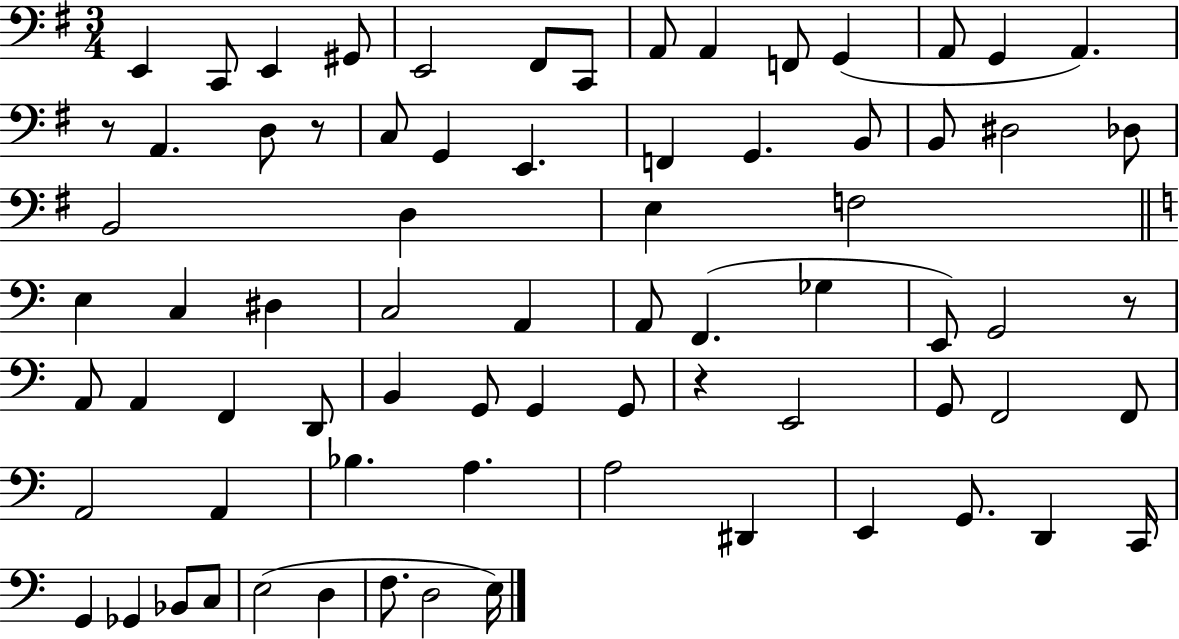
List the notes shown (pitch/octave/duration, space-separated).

E2/q C2/e E2/q G#2/e E2/h F#2/e C2/e A2/e A2/q F2/e G2/q A2/e G2/q A2/q. R/e A2/q. D3/e R/e C3/e G2/q E2/q. F2/q G2/q. B2/e B2/e D#3/h Db3/e B2/h D3/q E3/q F3/h E3/q C3/q D#3/q C3/h A2/q A2/e F2/q. Gb3/q E2/e G2/h R/e A2/e A2/q F2/q D2/e B2/q G2/e G2/q G2/e R/q E2/h G2/e F2/h F2/e A2/h A2/q Bb3/q. A3/q. A3/h D#2/q E2/q G2/e. D2/q C2/s G2/q Gb2/q Bb2/e C3/e E3/h D3/q F3/e. D3/h E3/s